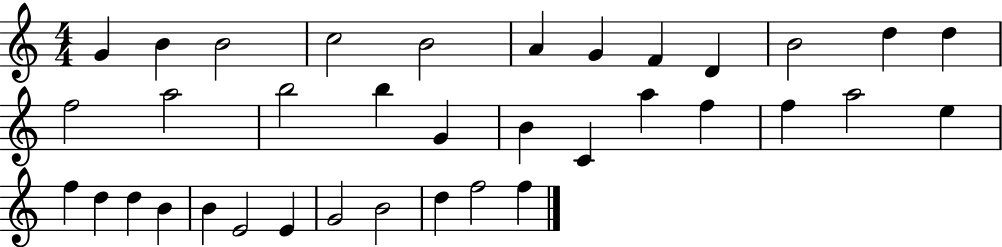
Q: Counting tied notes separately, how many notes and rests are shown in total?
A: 36